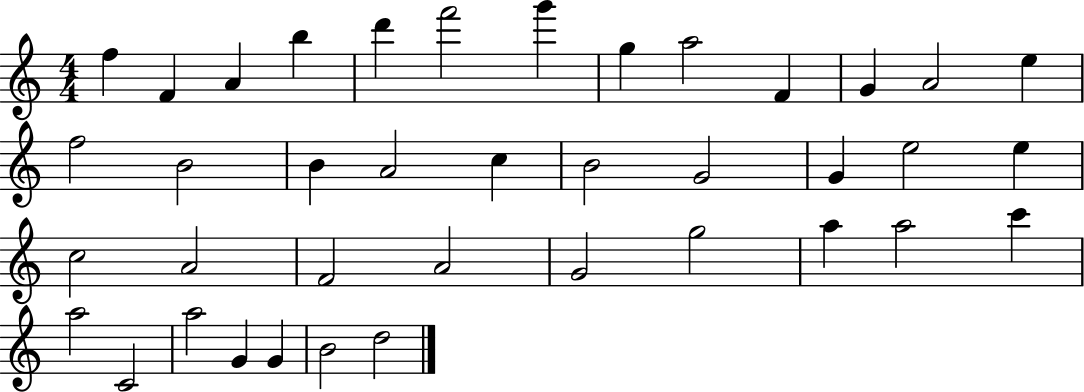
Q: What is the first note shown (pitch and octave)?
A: F5